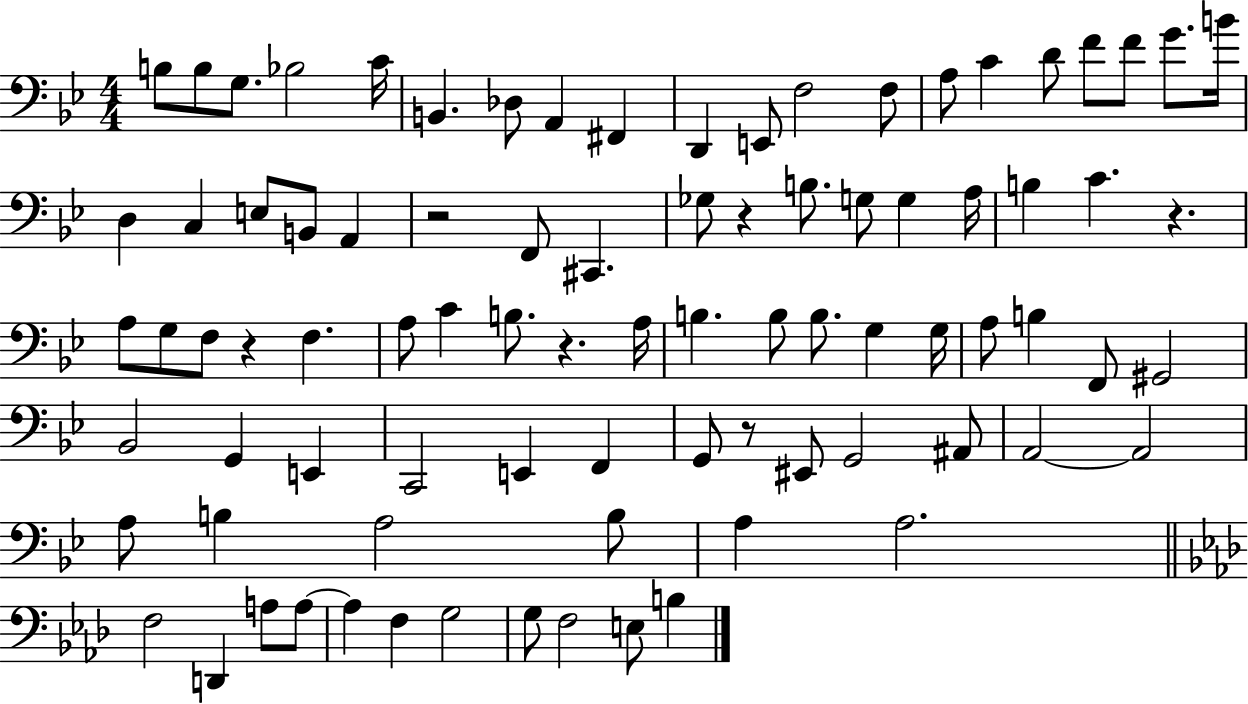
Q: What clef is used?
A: bass